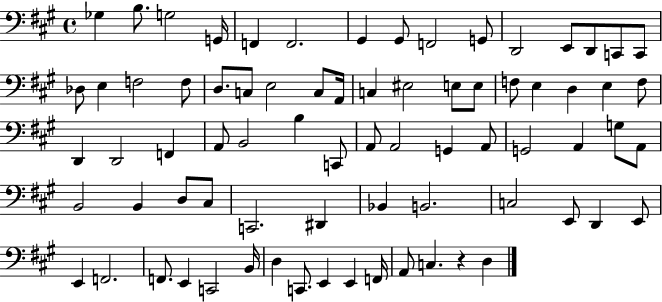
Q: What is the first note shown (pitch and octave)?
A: Gb3